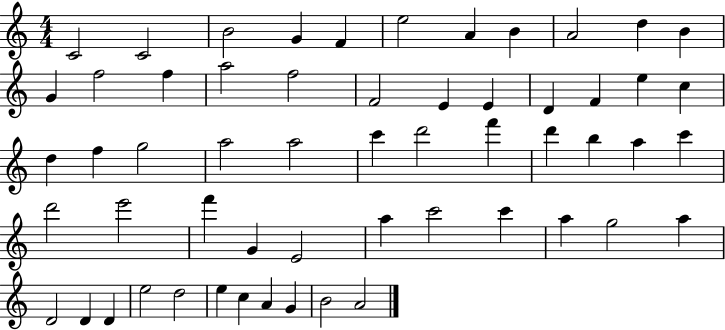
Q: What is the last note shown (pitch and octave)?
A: A4